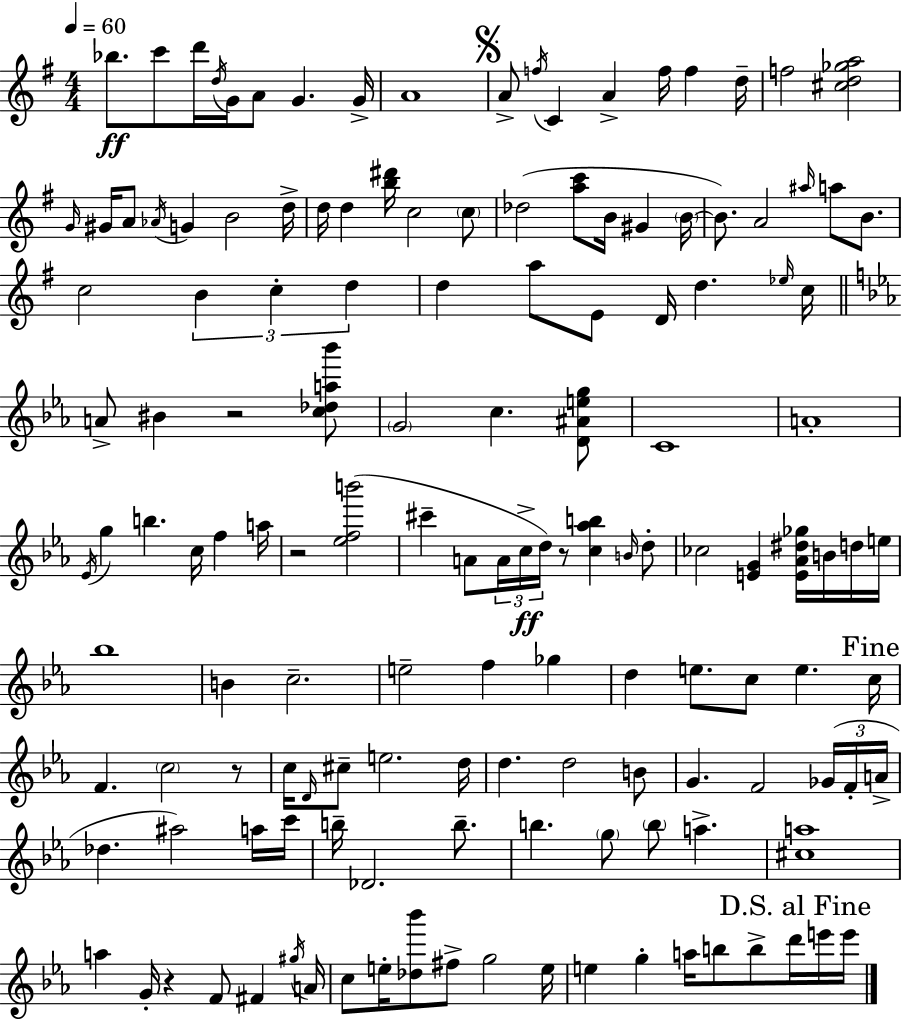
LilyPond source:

{
  \clef treble
  \numericTimeSignature
  \time 4/4
  \key g \major
  \tempo 4 = 60
  bes''8.\ff c'''8 d'''16 \acciaccatura { d''16 } g'16 a'8 g'4. g'16-> | a'1 | \mark \markup { \musicglyph "scripts.segno" } a'8-> \acciaccatura { f''16 } c'4 a'4-> f''16 f''4 d''16-- | f''2 <cis'' d'' ges'' a''>2 | \break \grace { g'16 } gis'16 a'8 \acciaccatura { aes'16 } g'4 b'2 d''16-> | d''16 d''4 <b'' dis'''>16 c''2 \parenthesize c''8 | des''2( <a'' c'''>8 b'16 gis'4 \parenthesize b'16~ | b'8.) a'2 \grace { ais''16 } a''8 b'8. | \break c''2 \tuplet 3/2 { b'4 c''4-. d''4 } | d''4 a''8 e'8 d'16 d''4. \grace { ees''16 } c''16 | \bar "||" \break \key c \minor a'8-> bis'4 r2 <c'' des'' a'' bes'''>8 | \parenthesize g'2 c''4. <d' ais' e'' g''>8 | c'1 | a'1-. | \break \acciaccatura { ees'16 } g''4 b''4. c''16 f''4 a''16 | r2 <ees'' f'' b'''>2( | cis'''4-- a'8 \tuplet 3/2 { a'16 c''16->\ff d''16) } r8 <c'' aes'' b''>4 \grace { b'16 } d''8-. | ces''2 <e' g'>4 <e' aes' dis'' ges''>16 b'16 d''16 e''16 | \break bes''1 | b'4 c''2.-- | e''2-- f''4 ges''4 | d''4 e''8. c''8 e''4. c''16 | \break \once \override Score.RehearsalMark.break-visibility = #begin-of-line-invisible \once \override Score.RehearsalMark.self-alignment-X = #RIGHT \mark "Fine" f'4. \parenthesize c''2 r8 | c''16 \grace { d'16 } cis''8-- e''2. d''16 | d''4. d''2 b'8 | g'4. f'2 \tuplet 3/2 { ges'16( f'16-. a'16-> } | \break des''4. ais''2) a''16 c'''16 | b''16-- des'2. b''8.-- | b''4. \parenthesize g''8 \parenthesize b''8 a''4.-> | <cis'' a''>1 | \break a''4 g'16-. r4 f'8 fis'4 \acciaccatura { gis''16 } a'16 | c''8 e''16-. <des'' bes'''>8 fis''8-> g''2 e''16 | e''4 g''4-. a''16 b''8 b''8-> d'''16 e'''16 e'''16 | \once \override Score.RehearsalMark.break-visibility = #begin-of-line-invisible \once \override Score.RehearsalMark.self-alignment-X = #RIGHT \mark "D.S. al Fine" \bar "|."
}